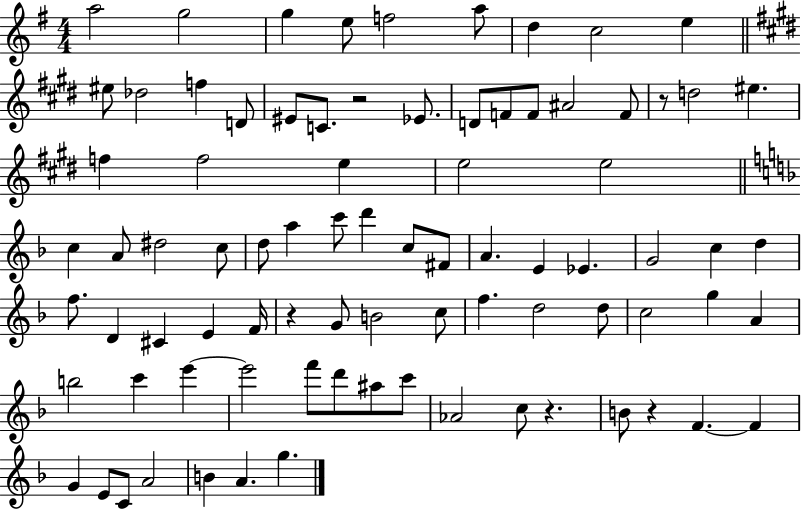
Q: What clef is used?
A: treble